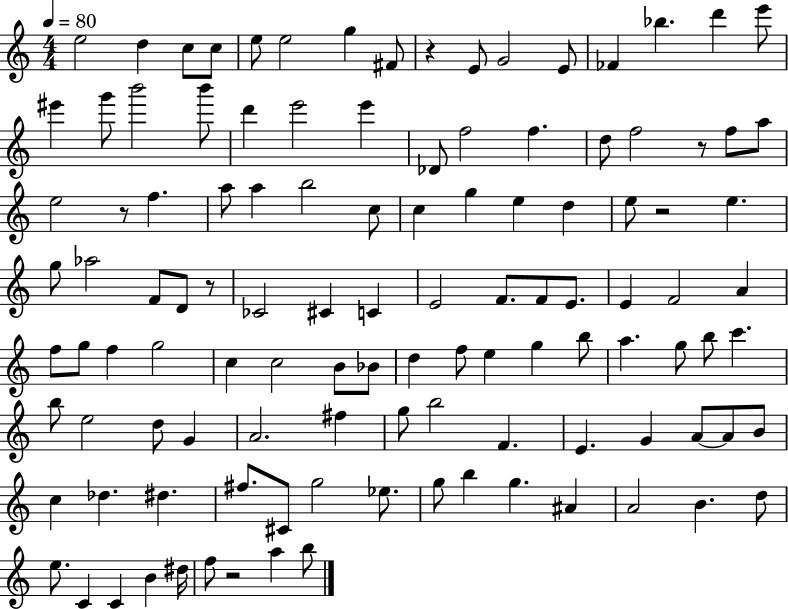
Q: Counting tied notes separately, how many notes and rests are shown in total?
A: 114